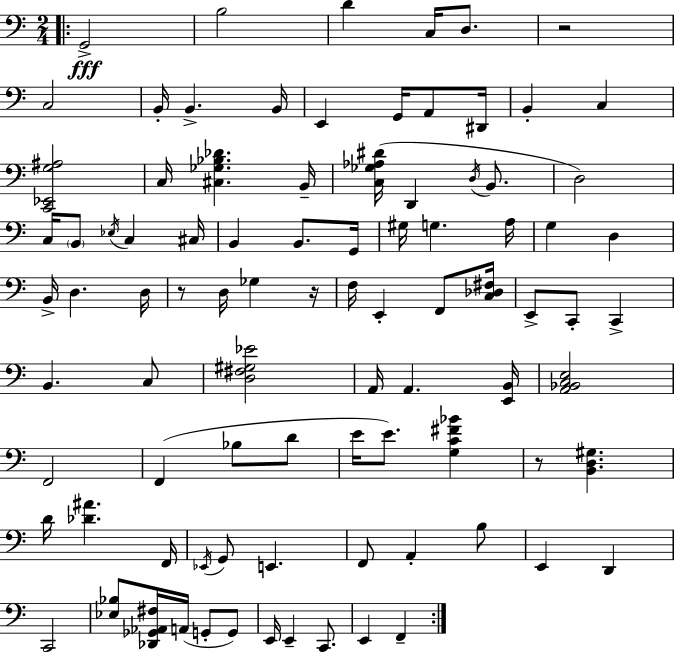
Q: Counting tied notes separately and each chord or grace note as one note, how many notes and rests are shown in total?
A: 90